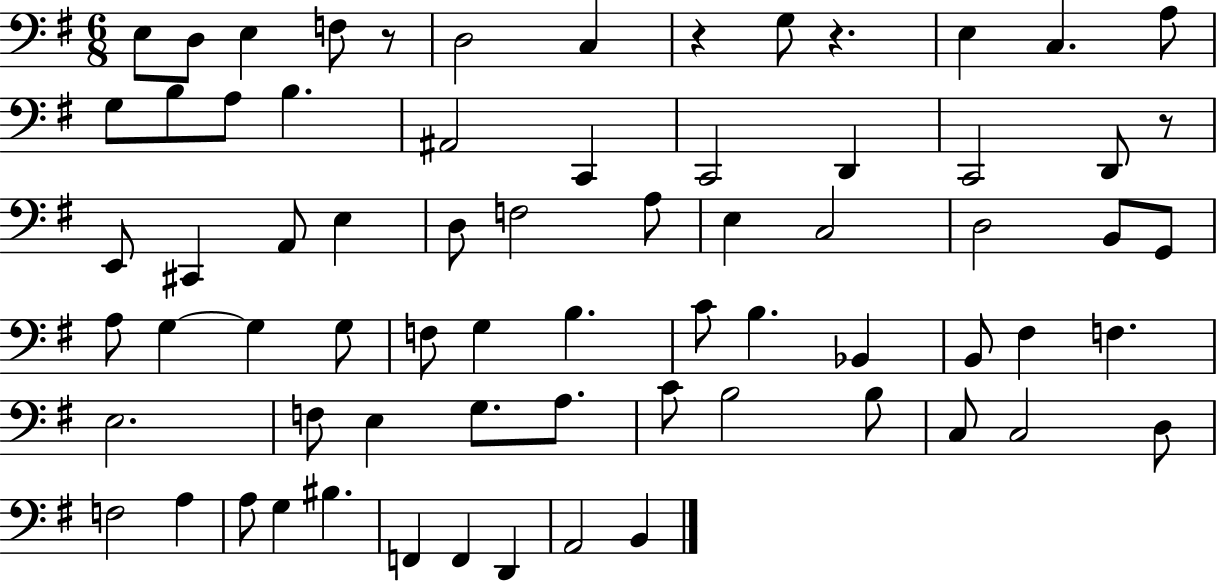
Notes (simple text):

E3/e D3/e E3/q F3/e R/e D3/h C3/q R/q G3/e R/q. E3/q C3/q. A3/e G3/e B3/e A3/e B3/q. A#2/h C2/q C2/h D2/q C2/h D2/e R/e E2/e C#2/q A2/e E3/q D3/e F3/h A3/e E3/q C3/h D3/h B2/e G2/e A3/e G3/q G3/q G3/e F3/e G3/q B3/q. C4/e B3/q. Bb2/q B2/e F#3/q F3/q. E3/h. F3/e E3/q G3/e. A3/e. C4/e B3/h B3/e C3/e C3/h D3/e F3/h A3/q A3/e G3/q B#3/q. F2/q F2/q D2/q A2/h B2/q